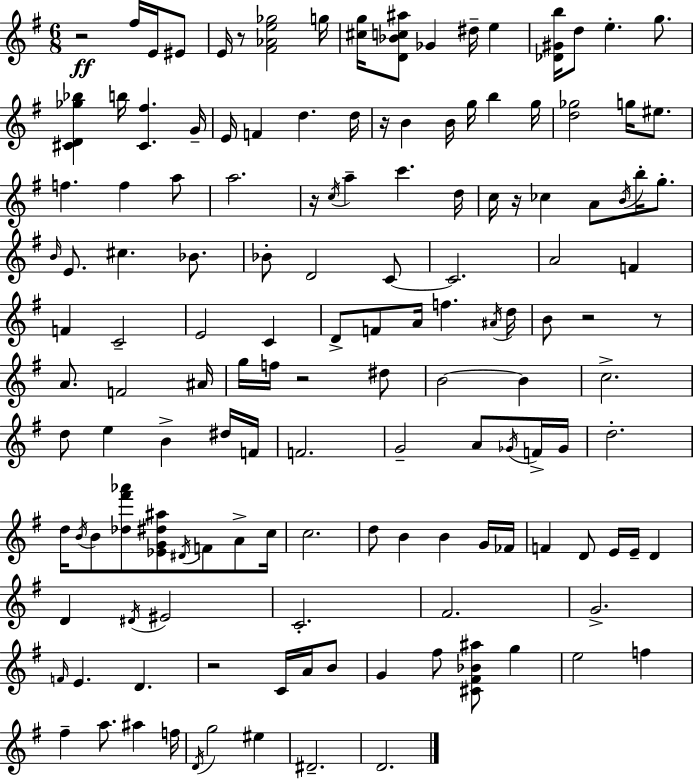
X:1
T:
M:6/8
L:1/8
K:Em
!ff!z4 f/2 E/2 ^E | E/2 z [F_Ae_g]4 =g/2 | [^cg]/2 [D_B=c^a] _G2 !tenuto!^d/2 e2 | [_D^Gb]/2 =d .e3 =g3/2 |
[^CD_g_b]2 =b/2 [^Cf]3 !tenuto!=G/2 | E/2 =F2 d3 d/2 | z/2 B2 B/2 g/2 b2 g/2 | [d_g]4 =g/2 ^e3/2 |
=f3 =f2 a | a6 | z/2 {/c/2} !tenuto!a2 c'3 d/2 | c/2 z/2 _c2 A {/B/2} .b/2 .g3/2 |
{B/2} E3/2 ^c3 _B3/2 | ._B D4 C- | C6 | A4 =F2 |
=F2 !tenuto!C4 | E4 C2 | !accent!D =F A/2 =f3 {/^A/2} d/2 | B z4 z |
A3/2 =F4 ^A/2 | g/2 =f/2 z4 ^d | B4- B2 | !accent!c6 |
d e2 !accent!B2 ^d/2 =F/2 | =F6 | !tenuto!G4 A {/_G/2} !accent!=F/2 _G/2 | .d6 |
d/2 {/B/2} B [_df'_a'] [_EG^d^a] {/^D/2} =F !accent!=A c/2 | c6 | d B2 B2 G/2 _F/2 | =F2 D E/2 !tenuto!E/2 D2 |
D2 {/^D/2} ^E4 | .C6 | F6 | !accent!G6 |
{=F/2} E3 D3 | z4 C/2 A/2 B | G2 f [^CF_B^a] g2 | e4 =f2 |
!tenuto!f2 a3/2 ^a2 =f/2 | {/D/2} g4 ^e2 | !tenuto!^D6 | D6 |]